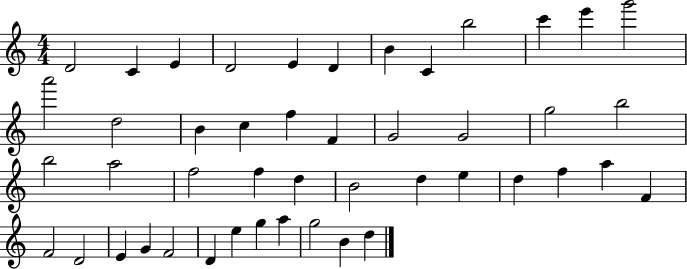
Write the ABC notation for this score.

X:1
T:
M:4/4
L:1/8
K:C
D4 C2 E2 | D4 E2 D2 | B2 C2 b4 | c'2 e'2 g'4 |
a'4 d4 | B2 c2 f2 F2 | G4 G4 | g4 b4 |
b4 a4 | f4 f2 d2 | B4 d2 e2 | d2 f2 a2 F2 |
F4 D4 | E2 G2 F4 | D2 e2 g2 a2 | g4 B2 d2 |]